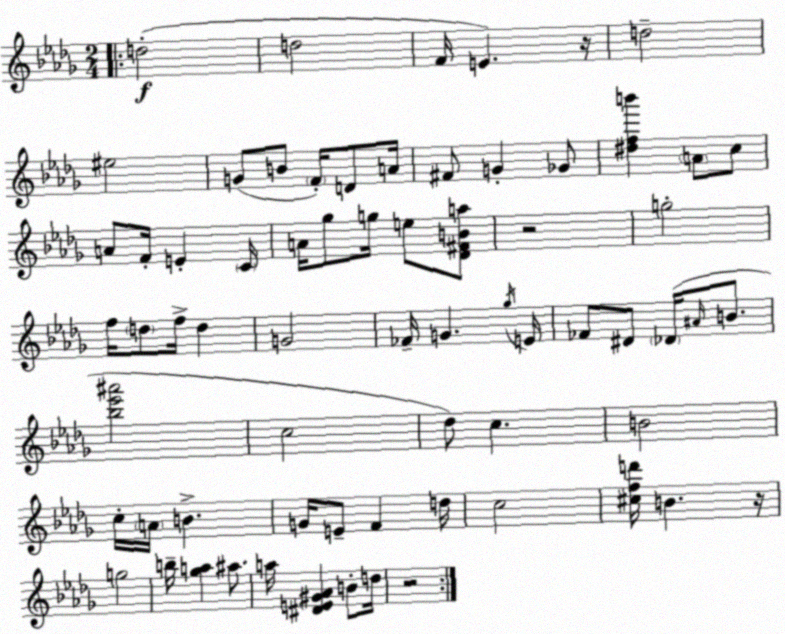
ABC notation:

X:1
T:
M:2/4
L:1/8
K:Bbm
|: (!f!.=d4 | =d4 | F/2 =E3) z/2 | !tenuto!=d4 |
^e4 | (=G =B .F/2) =D =A/2 | ^F .=G2 _G | [^df=b']2 =A c |
=A .F/2 .=E2 C/2 | =A/2 g =g/2 =e [D^F=B=a] | z4 | .=g4 |
f/2 =d !accent!f/2 =d2 | =G4 | !tenuto!_F/2 =G3 {/_g/2} =E/2 | _F ^D (_D/2 {^A/2} =B3/2 |
[be'^a']4 | c4 | d) c3 | =B4 |
.c/2 =A/2 !accent!=B3 | =G/2 !tenuto!=E F2 =d/2 | c4 | [^cf=d']/2 =B3 z/2 |
=g4 | !tenuto!=b/2 [g=a]2 ^a3/2 | =a/2 [^D=E^G_A]2 .=B =d/2 | z4 :|